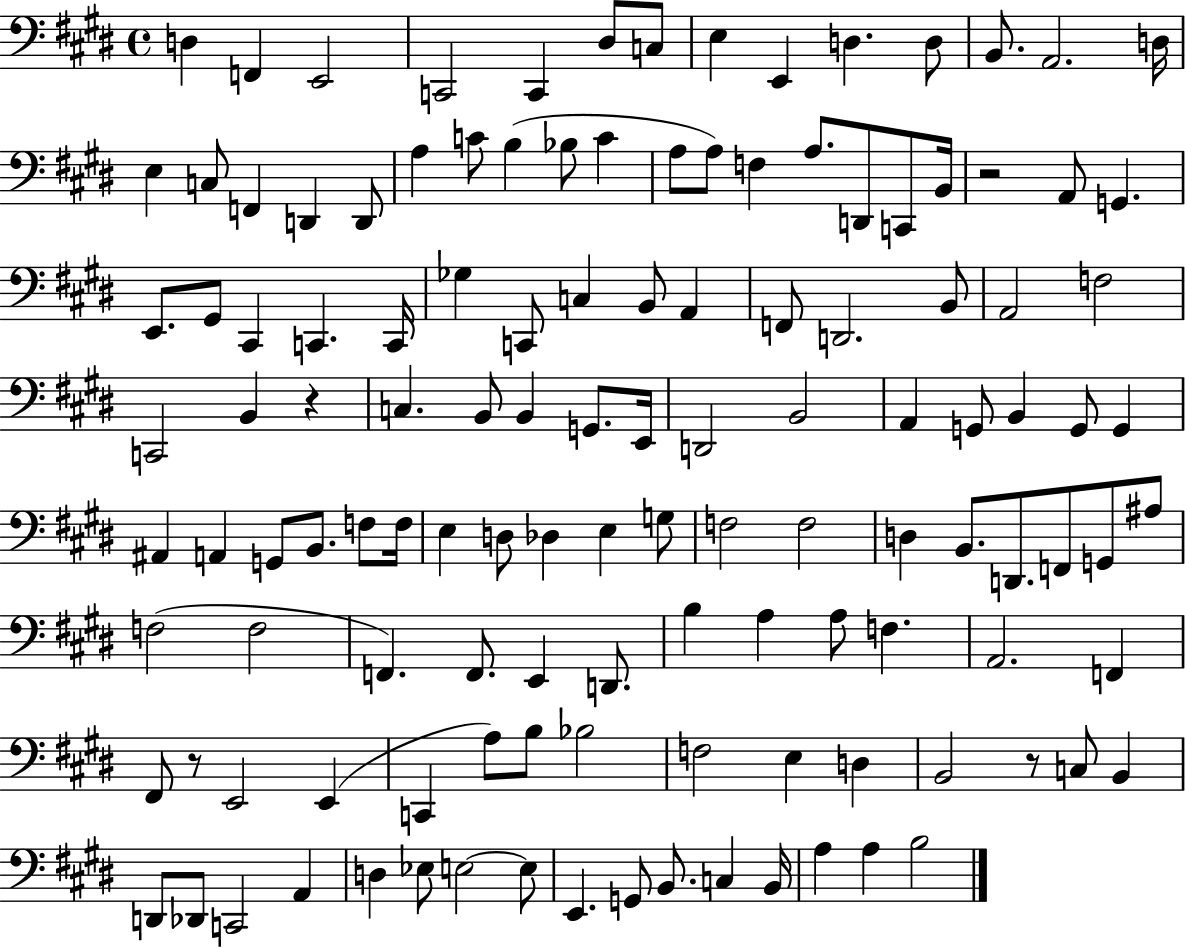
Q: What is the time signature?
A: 4/4